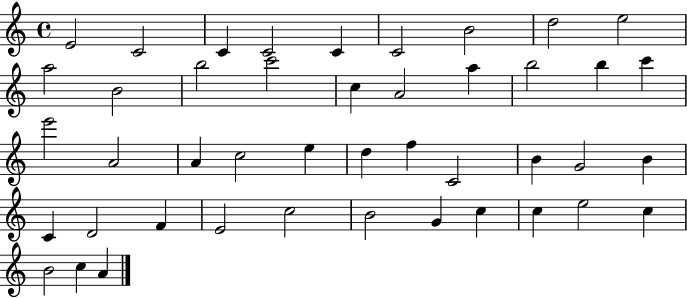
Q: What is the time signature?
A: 4/4